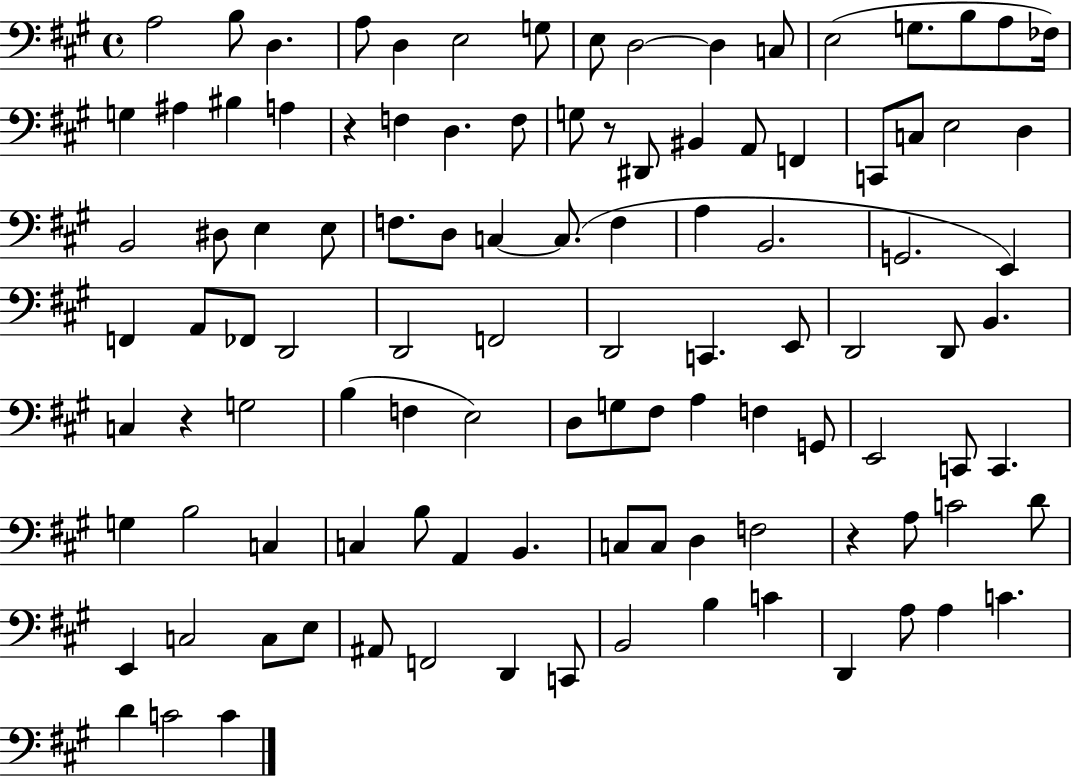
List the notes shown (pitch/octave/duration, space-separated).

A3/h B3/e D3/q. A3/e D3/q E3/h G3/e E3/e D3/h D3/q C3/e E3/h G3/e. B3/e A3/e Fb3/s G3/q A#3/q B#3/q A3/q R/q F3/q D3/q. F3/e G3/e R/e D#2/e B#2/q A2/e F2/q C2/e C3/e E3/h D3/q B2/h D#3/e E3/q E3/e F3/e. D3/e C3/q C3/e. F3/q A3/q B2/h. G2/h. E2/q F2/q A2/e Fb2/e D2/h D2/h F2/h D2/h C2/q. E2/e D2/h D2/e B2/q. C3/q R/q G3/h B3/q F3/q E3/h D3/e G3/e F#3/e A3/q F3/q G2/e E2/h C2/e C2/q. G3/q B3/h C3/q C3/q B3/e A2/q B2/q. C3/e C3/e D3/q F3/h R/q A3/e C4/h D4/e E2/q C3/h C3/e E3/e A#2/e F2/h D2/q C2/e B2/h B3/q C4/q D2/q A3/e A3/q C4/q. D4/q C4/h C4/q